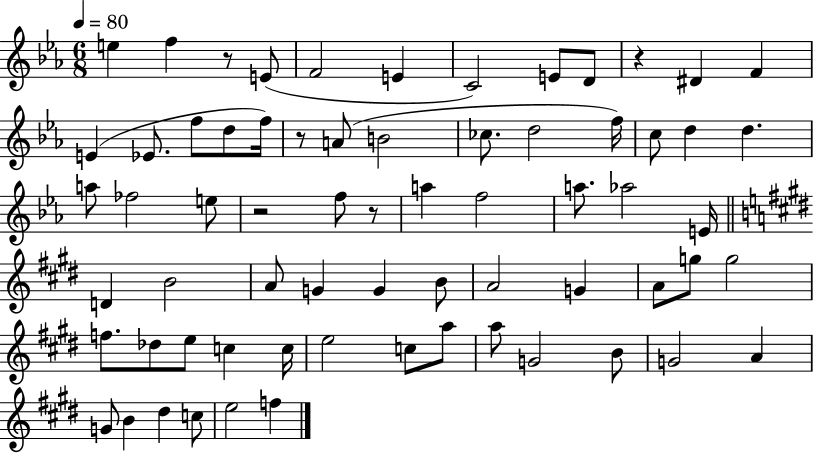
E5/q F5/q R/e E4/e F4/h E4/q C4/h E4/e D4/e R/q D#4/q F4/q E4/q Eb4/e. F5/e D5/e F5/s R/e A4/e B4/h Cb5/e. D5/h F5/s C5/e D5/q D5/q. A5/e Fb5/h E5/e R/h F5/e R/e A5/q F5/h A5/e. Ab5/h E4/s D4/q B4/h A4/e G4/q G4/q B4/e A4/h G4/q A4/e G5/e G5/h F5/e. Db5/e E5/e C5/q C5/s E5/h C5/e A5/e A5/e G4/h B4/e G4/h A4/q G4/e B4/q D#5/q C5/e E5/h F5/q